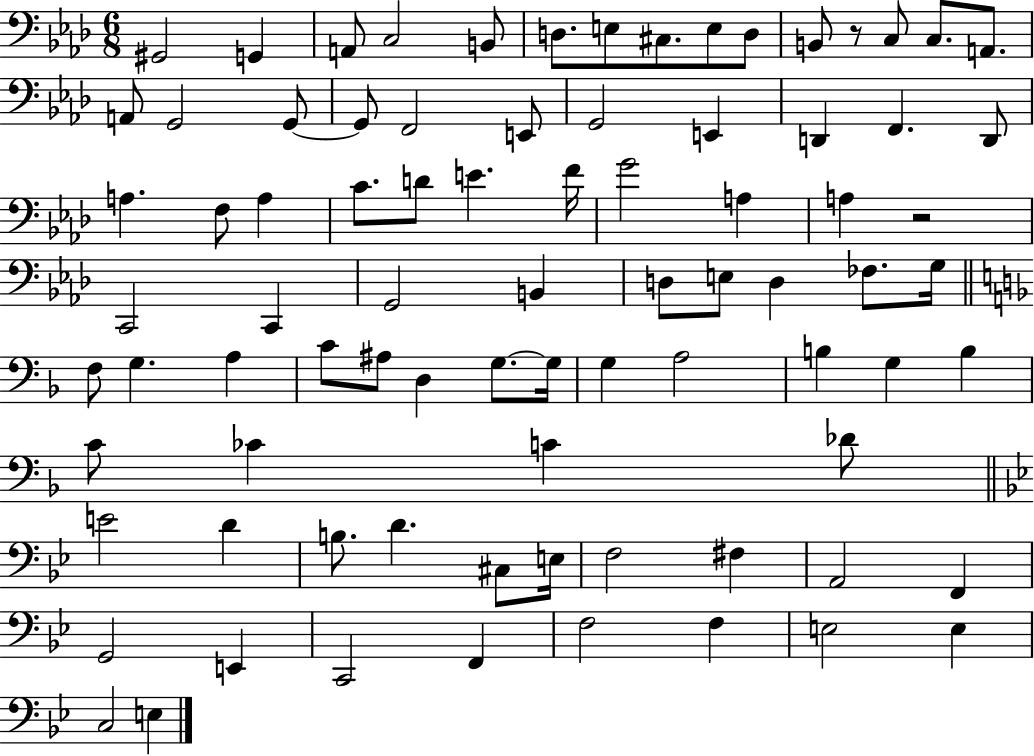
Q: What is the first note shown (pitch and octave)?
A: G#2